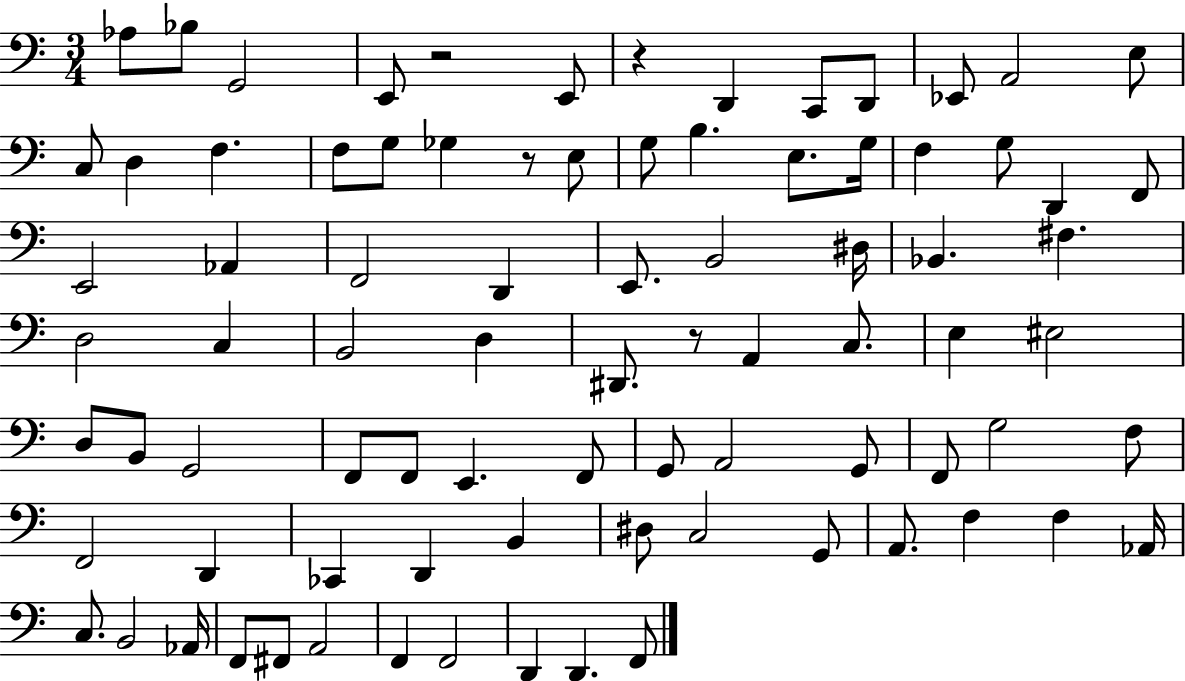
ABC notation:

X:1
T:
M:3/4
L:1/8
K:C clef=bass
_A, _B, G,,4 | E,, z4 E,, | z2 D,,2 C,, D,, | _E,, A,,4 =E, |
C, D,2 F,3 | F, G, _G,2 z E, | G, B,3 E,3/2 G,/2 | F,2 G, D,,2 F,, |
E,,4 _A,,2 | F,,4 D,,2 | E,,3/2 B,,4 ^D,/2 | _B,,3 ^F,3 |
D,4 C,2 | B,,4 D,2 | ^D,,3/2 z A,,2 C,3/2 | E,2 ^E,4 |
D, B,, G,,4 | F,, F,, E,,3 F,, | G,, A,,4 G,, | F,, G,4 F, |
F,,4 D,,2 | _C,,2 D,,2 B,,2 | ^D, C,4 G,, | A,,3/2 F,2 F,2 _A,,/2 |
C,3/2 B,,4 _A,,/2 | F,, ^F,, A,,4 | F,,2 F,,4 | D,,2 D,,3 F,, |]